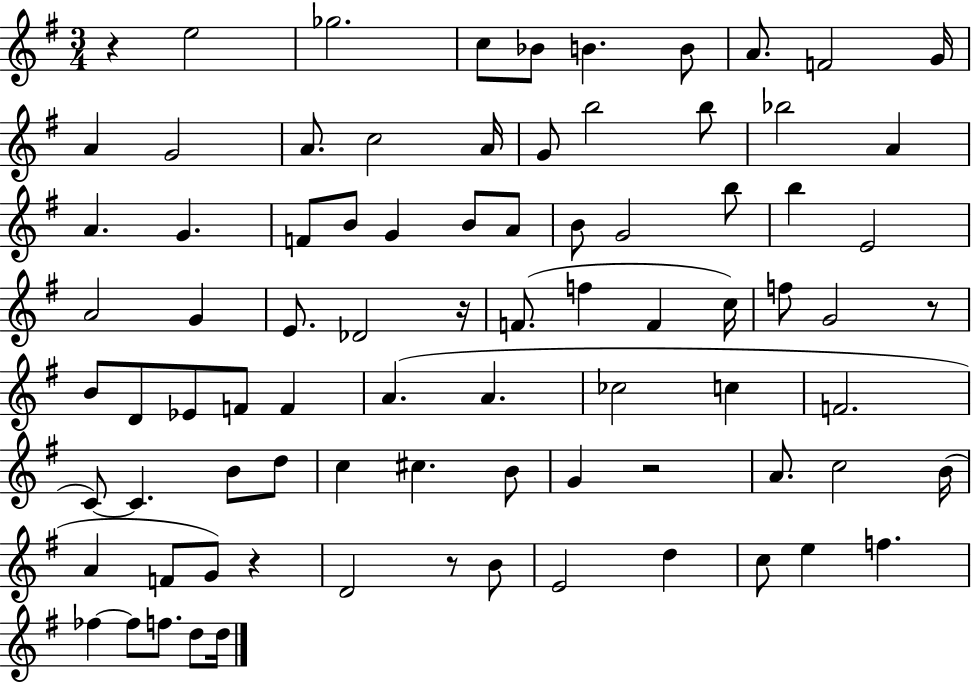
R/q E5/h Gb5/h. C5/e Bb4/e B4/q. B4/e A4/e. F4/h G4/s A4/q G4/h A4/e. C5/h A4/s G4/e B5/h B5/e Bb5/h A4/q A4/q. G4/q. F4/e B4/e G4/q B4/e A4/e B4/e G4/h B5/e B5/q E4/h A4/h G4/q E4/e. Db4/h R/s F4/e. F5/q F4/q C5/s F5/e G4/h R/e B4/e D4/e Eb4/e F4/e F4/q A4/q. A4/q. Cb5/h C5/q F4/h. C4/e C4/q. B4/e D5/e C5/q C#5/q. B4/e G4/q R/h A4/e. C5/h B4/s A4/q F4/e G4/e R/q D4/h R/e B4/e E4/h D5/q C5/e E5/q F5/q. Fb5/q Fb5/e F5/e. D5/e D5/s